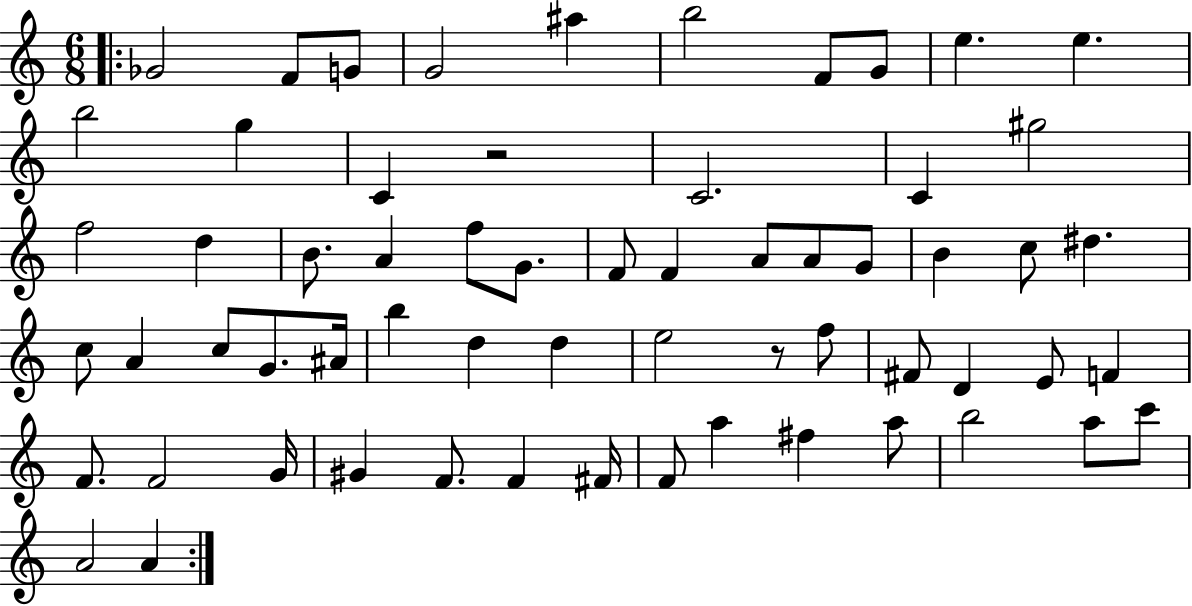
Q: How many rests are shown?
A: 2